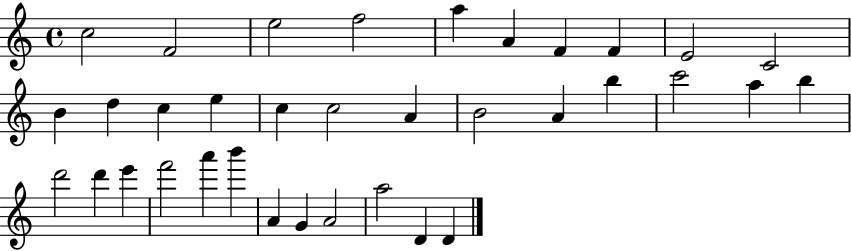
X:1
T:
M:C
L:1/8
K:C
c4 F4 | e4 f4 | a2 A2 F2 F2 | E4 C4 |
B2 d2 c2 e2 | c2 c4 A2 | B4 A2 b2 | c'4 a2 b2 |
d'4 d'2 e'2 | f'4 a'2 b'2 | A2 G2 A4 | a4 D2 D2 |]